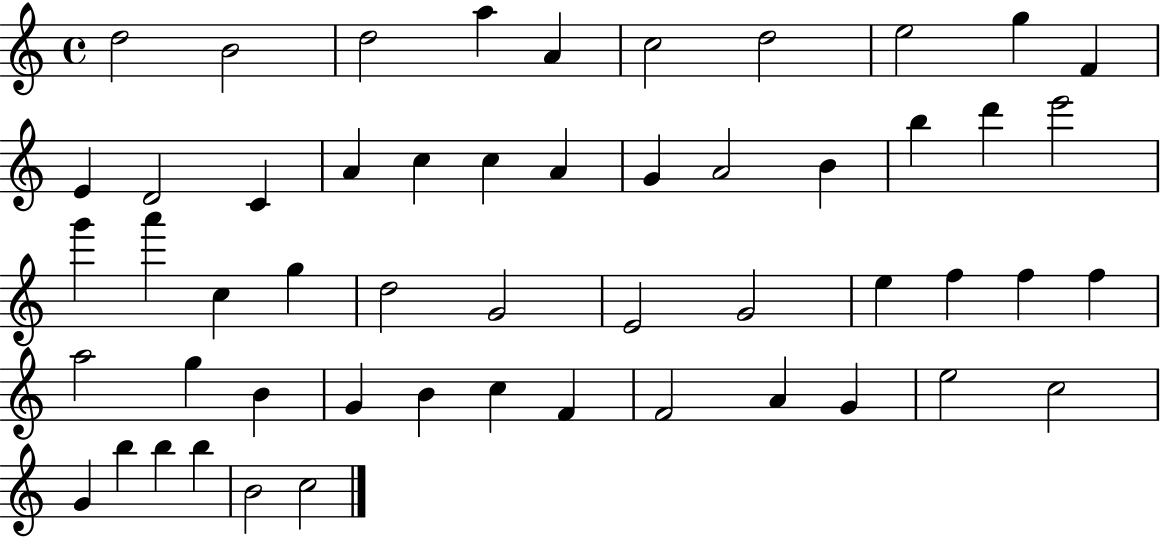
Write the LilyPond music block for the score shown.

{
  \clef treble
  \time 4/4
  \defaultTimeSignature
  \key c \major
  d''2 b'2 | d''2 a''4 a'4 | c''2 d''2 | e''2 g''4 f'4 | \break e'4 d'2 c'4 | a'4 c''4 c''4 a'4 | g'4 a'2 b'4 | b''4 d'''4 e'''2 | \break g'''4 a'''4 c''4 g''4 | d''2 g'2 | e'2 g'2 | e''4 f''4 f''4 f''4 | \break a''2 g''4 b'4 | g'4 b'4 c''4 f'4 | f'2 a'4 g'4 | e''2 c''2 | \break g'4 b''4 b''4 b''4 | b'2 c''2 | \bar "|."
}